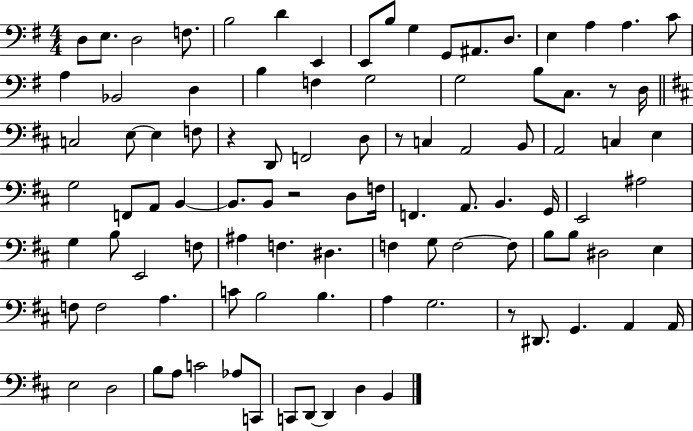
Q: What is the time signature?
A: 4/4